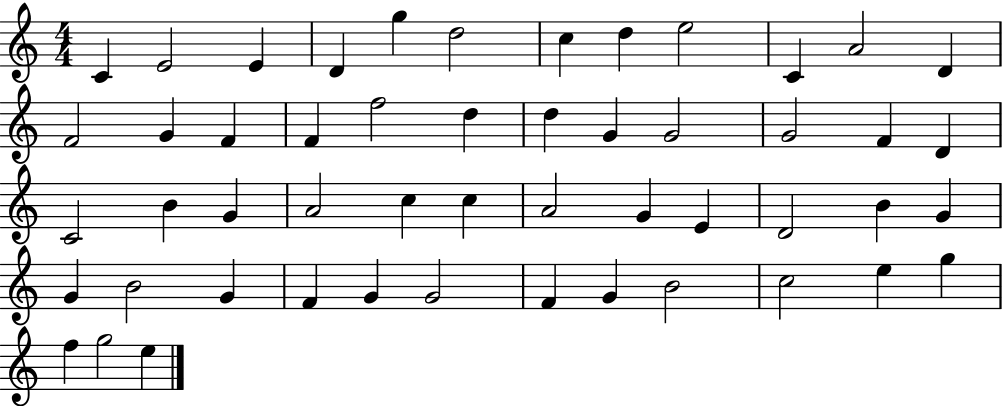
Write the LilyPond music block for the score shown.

{
  \clef treble
  \numericTimeSignature
  \time 4/4
  \key c \major
  c'4 e'2 e'4 | d'4 g''4 d''2 | c''4 d''4 e''2 | c'4 a'2 d'4 | \break f'2 g'4 f'4 | f'4 f''2 d''4 | d''4 g'4 g'2 | g'2 f'4 d'4 | \break c'2 b'4 g'4 | a'2 c''4 c''4 | a'2 g'4 e'4 | d'2 b'4 g'4 | \break g'4 b'2 g'4 | f'4 g'4 g'2 | f'4 g'4 b'2 | c''2 e''4 g''4 | \break f''4 g''2 e''4 | \bar "|."
}